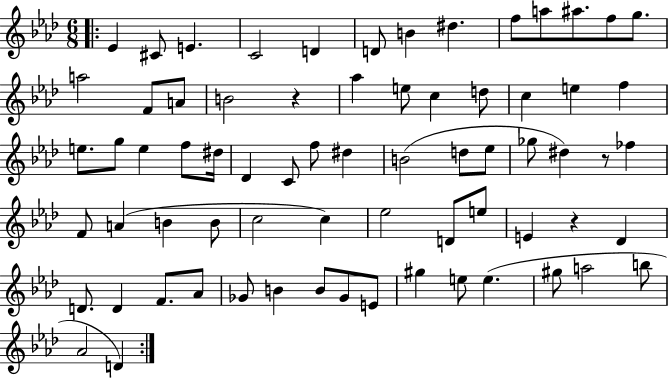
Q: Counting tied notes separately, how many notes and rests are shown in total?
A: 70